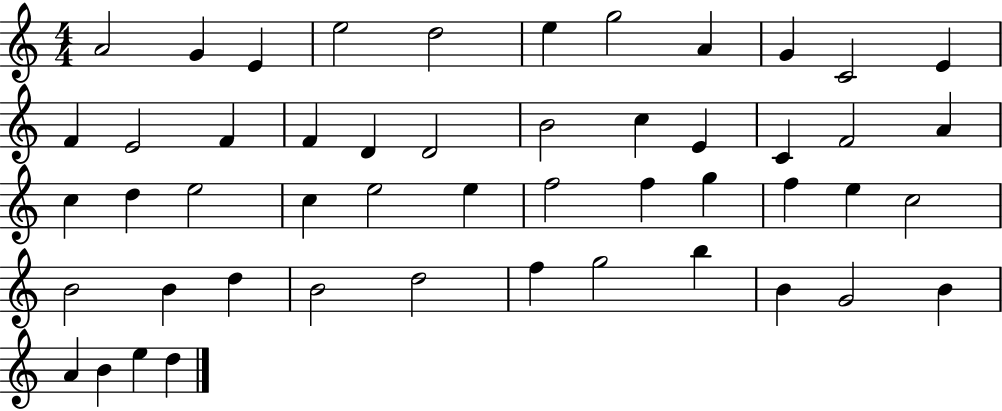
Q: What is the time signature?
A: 4/4